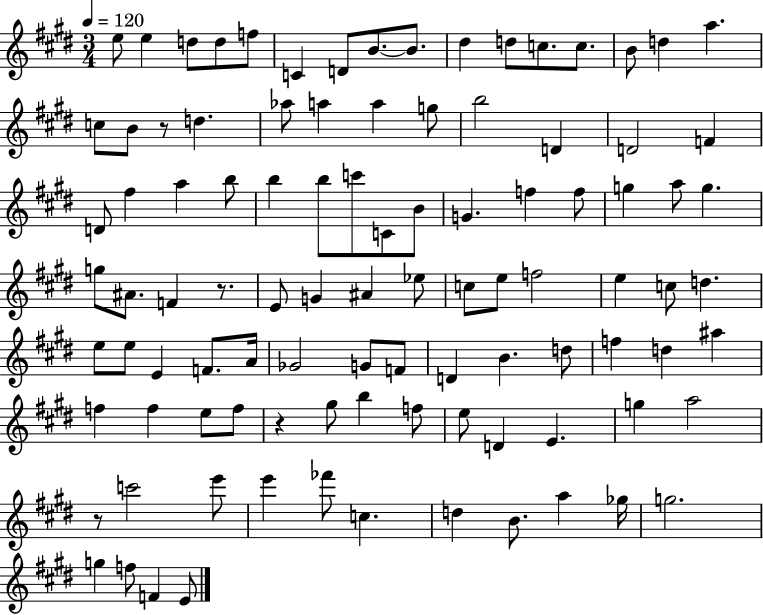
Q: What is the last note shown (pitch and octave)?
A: E4